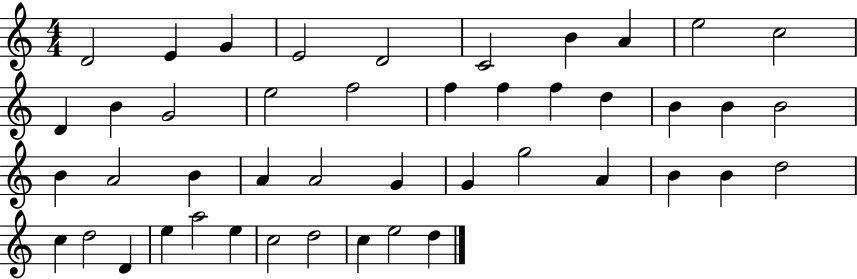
{
  \clef treble
  \numericTimeSignature
  \time 4/4
  \key c \major
  d'2 e'4 g'4 | e'2 d'2 | c'2 b'4 a'4 | e''2 c''2 | \break d'4 b'4 g'2 | e''2 f''2 | f''4 f''4 f''4 d''4 | b'4 b'4 b'2 | \break b'4 a'2 b'4 | a'4 a'2 g'4 | g'4 g''2 a'4 | b'4 b'4 d''2 | \break c''4 d''2 d'4 | e''4 a''2 e''4 | c''2 d''2 | c''4 e''2 d''4 | \break \bar "|."
}